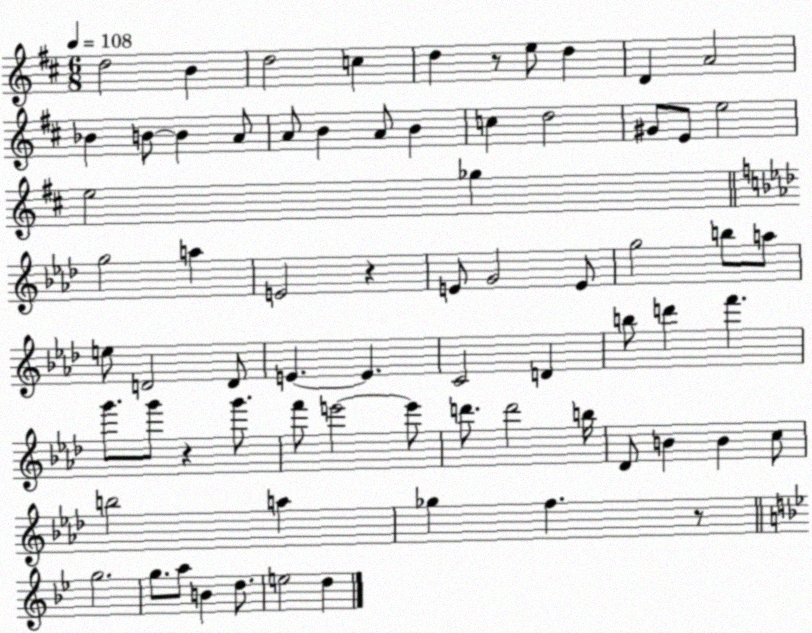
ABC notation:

X:1
T:
M:6/8
L:1/8
Q:1/4=108
K:D
d4 B2 | d4 =c2 | d2 z e d2 | D2 A4 |
_B2 =B- =B2 A | A B2 A B2 | =c2 d4 | ^G E e4 |
e4 _g2 ||
K:Ab
g4 =a2 | =E4 z2 | =E G4 =E | g4 =b =a |
=e =D4 =D | =E3- =E3 | C4 =D2 | =b =d'2 f'3 |
g'3/2 g' z2 g'3/2 | f' =e'4- =e' | =d'3/2 =d'4 =b/2 | D =B2 =B2 c |
=b4 =a2 | _g2 f3 z ||
K:Gm
g6 | g3/2 a =B2 d3/2 | =e4 d2 |]